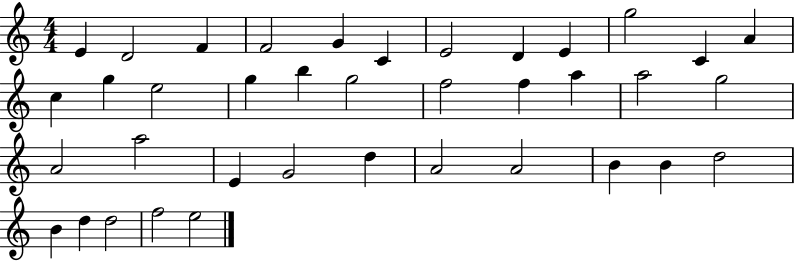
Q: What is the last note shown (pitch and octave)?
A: E5